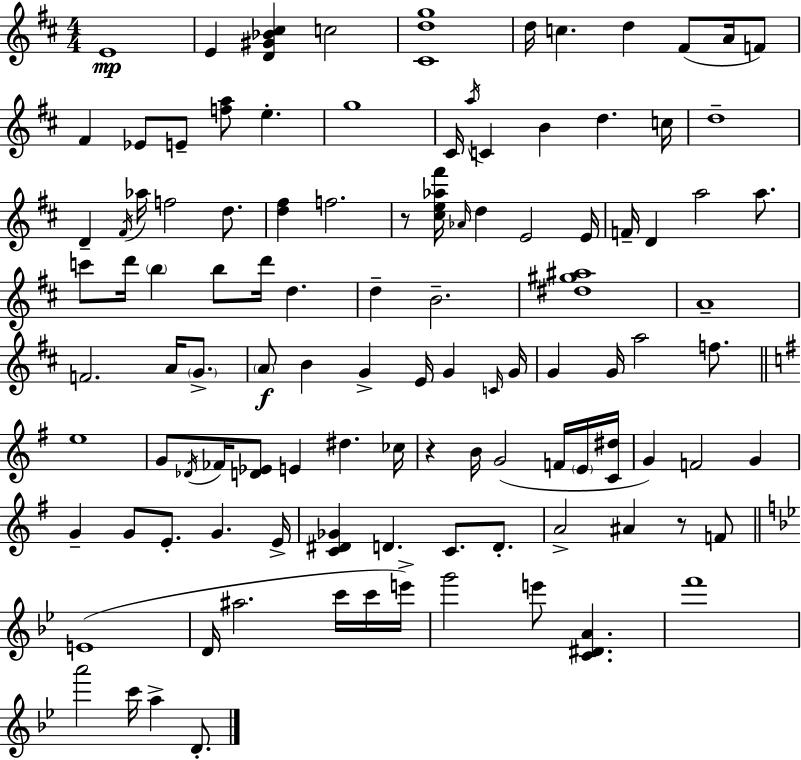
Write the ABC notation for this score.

X:1
T:
M:4/4
L:1/8
K:D
!mp!E8 | E2 [D^G_Bc]2 =c4 | [Cdg]8 | d/2 =c3 d2 (F A/2 =F) |
F2 _E !tenuto!=E [=fa] .=e3 | g8 | C/2 {/a/2} =C2 B2 d3 =c/2 | !tenuto!d8 |
!tenuto!D2 {/F/2} _a/2 =f4 d3/2 | [df]2 =f6 | z [ce_af']/2 {_A/2} d2 E4 E/2 | !tenuto!=F/2 D2 a4 a3/2 |
=c' d'/2 b2 b d'/2 d3 | !tenuto!d2 !tenuto!B6 | [^d^g^a]8 | !tenuto!A8 |
=F6 A/2 !accent!G3/2 | !f!A B2 !accent!G2 E/2 G2 {=C/2} G/2 | G2 G/2 a4 =f3/2 ||
K:Em
e8 | G {/_D/2} _F/2 [=D_E] =E2 ^d3 _c/2 | z2 B/2 (G4 =F/2 E/2 [C^d]/2 | G2) =F4 G2 |
!tenuto!G2 G .E3/2 G3 !accent!E/2 | [C^D_G]2 =D3 C3/2 .=D3/2 | !accent!A4 ^A2 z =F ||
K:Gm
(=E8 | D/2 ^a6 c'/2 c'/2 !accent!=e'/2) | g'4 =e' [C^DA]3 | f'8 |
a'4 c'/2 !accent!a2 .D3/2 |]